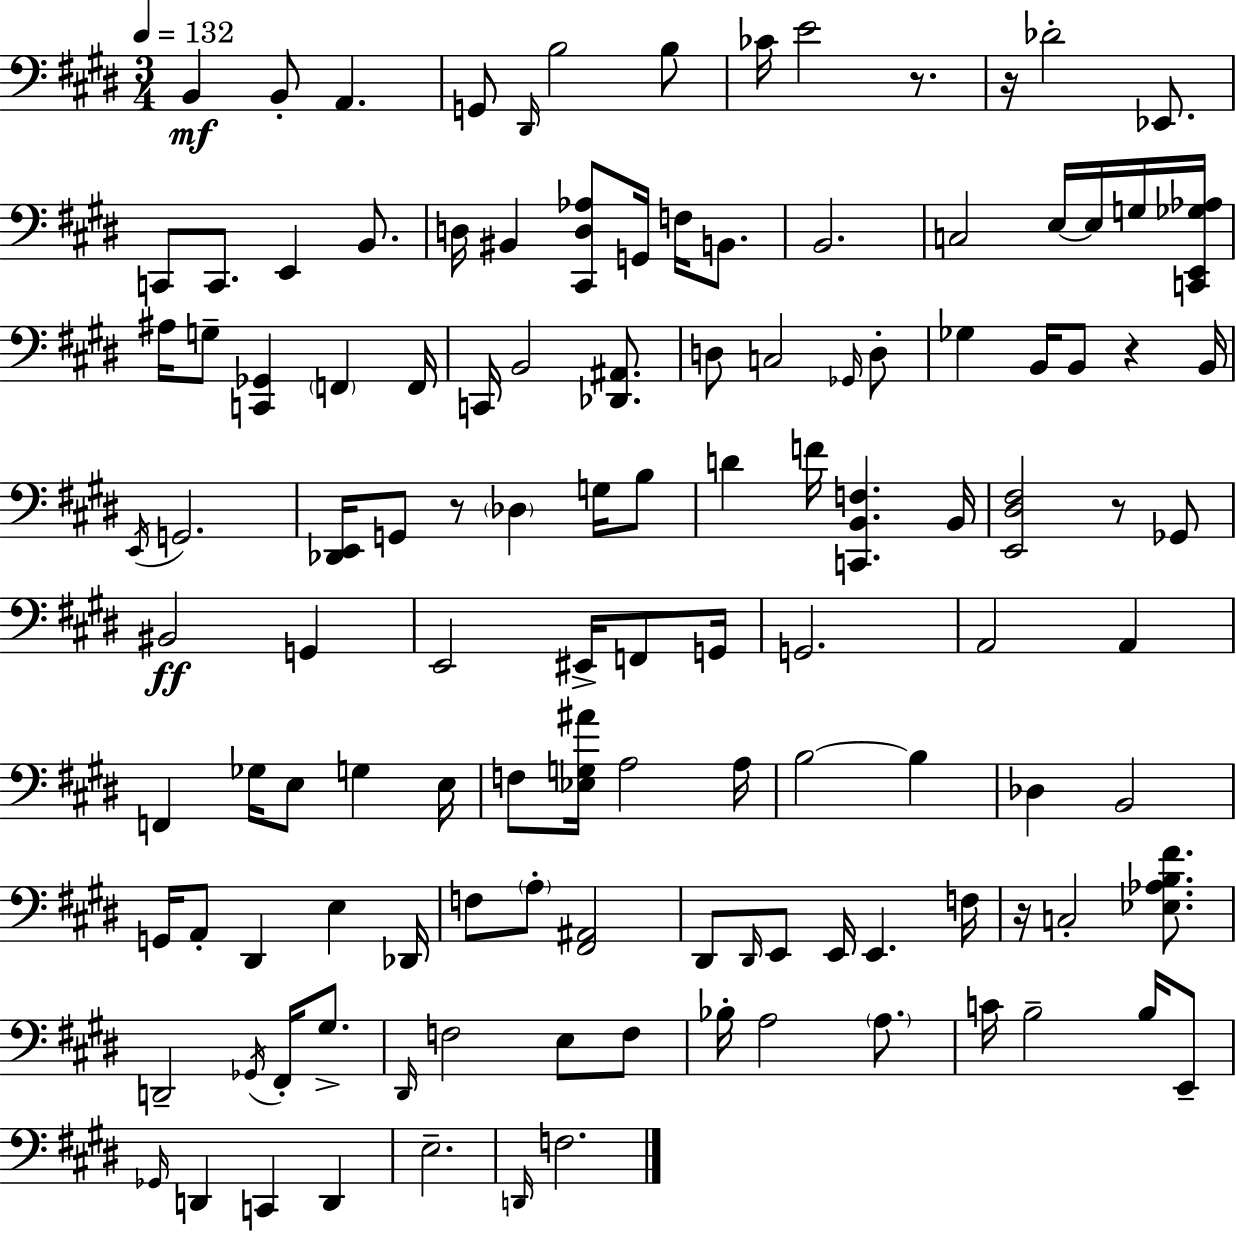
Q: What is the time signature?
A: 3/4